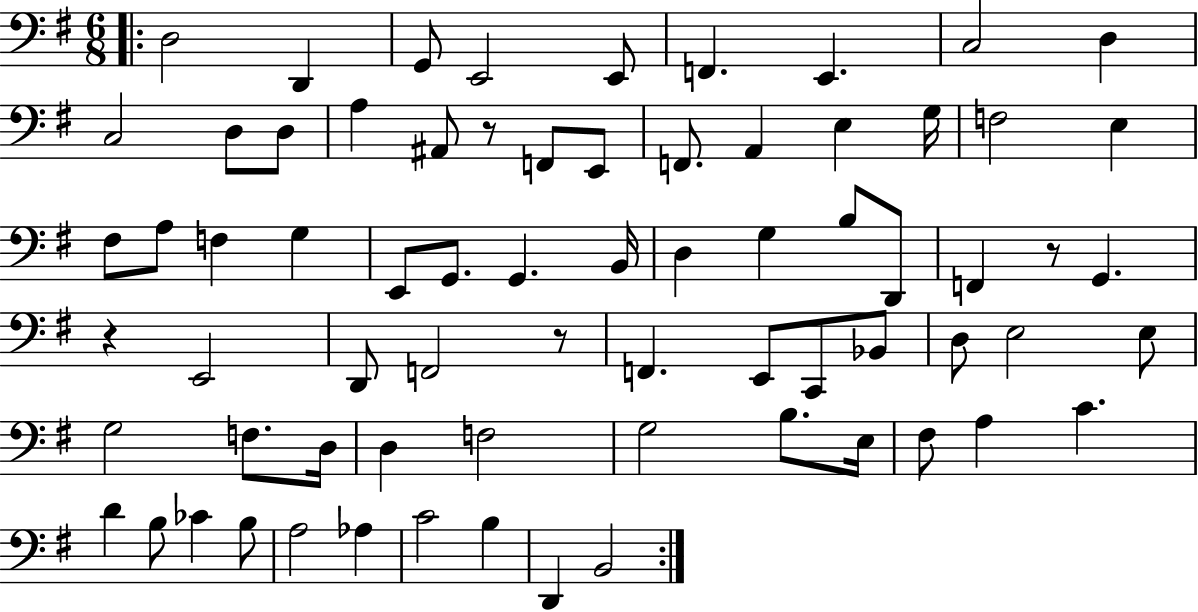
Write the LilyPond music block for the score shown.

{
  \clef bass
  \numericTimeSignature
  \time 6/8
  \key g \major
  \repeat volta 2 { \bar ".|:" d2 d,4 | g,8 e,2 e,8 | f,4. e,4. | c2 d4 | \break c2 d8 d8 | a4 ais,8 r8 f,8 e,8 | f,8. a,4 e4 g16 | f2 e4 | \break fis8 a8 f4 g4 | e,8 g,8. g,4. b,16 | d4 g4 b8 d,8 | f,4 r8 g,4. | \break r4 e,2 | d,8 f,2 r8 | f,4. e,8 c,8 bes,8 | d8 e2 e8 | \break g2 f8. d16 | d4 f2 | g2 b8. e16 | fis8 a4 c'4. | \break d'4 b8 ces'4 b8 | a2 aes4 | c'2 b4 | d,4 b,2 | \break }
}